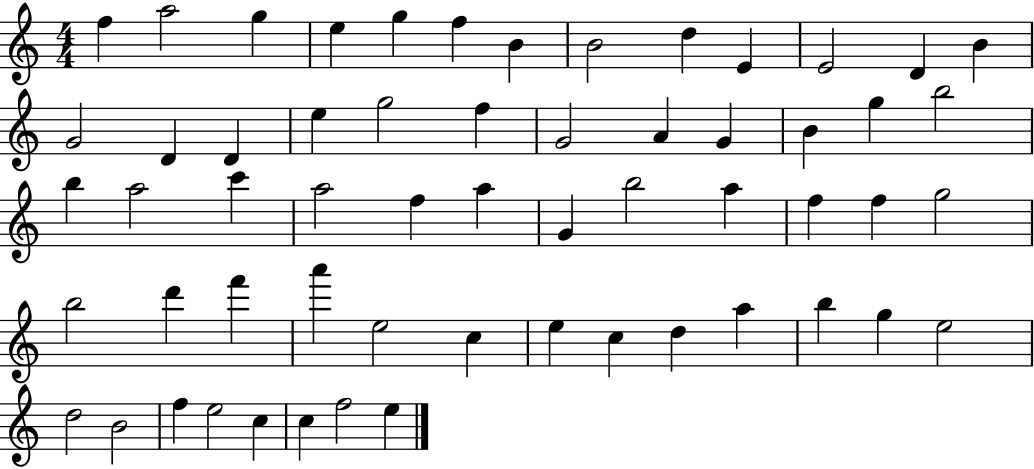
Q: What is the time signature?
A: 4/4